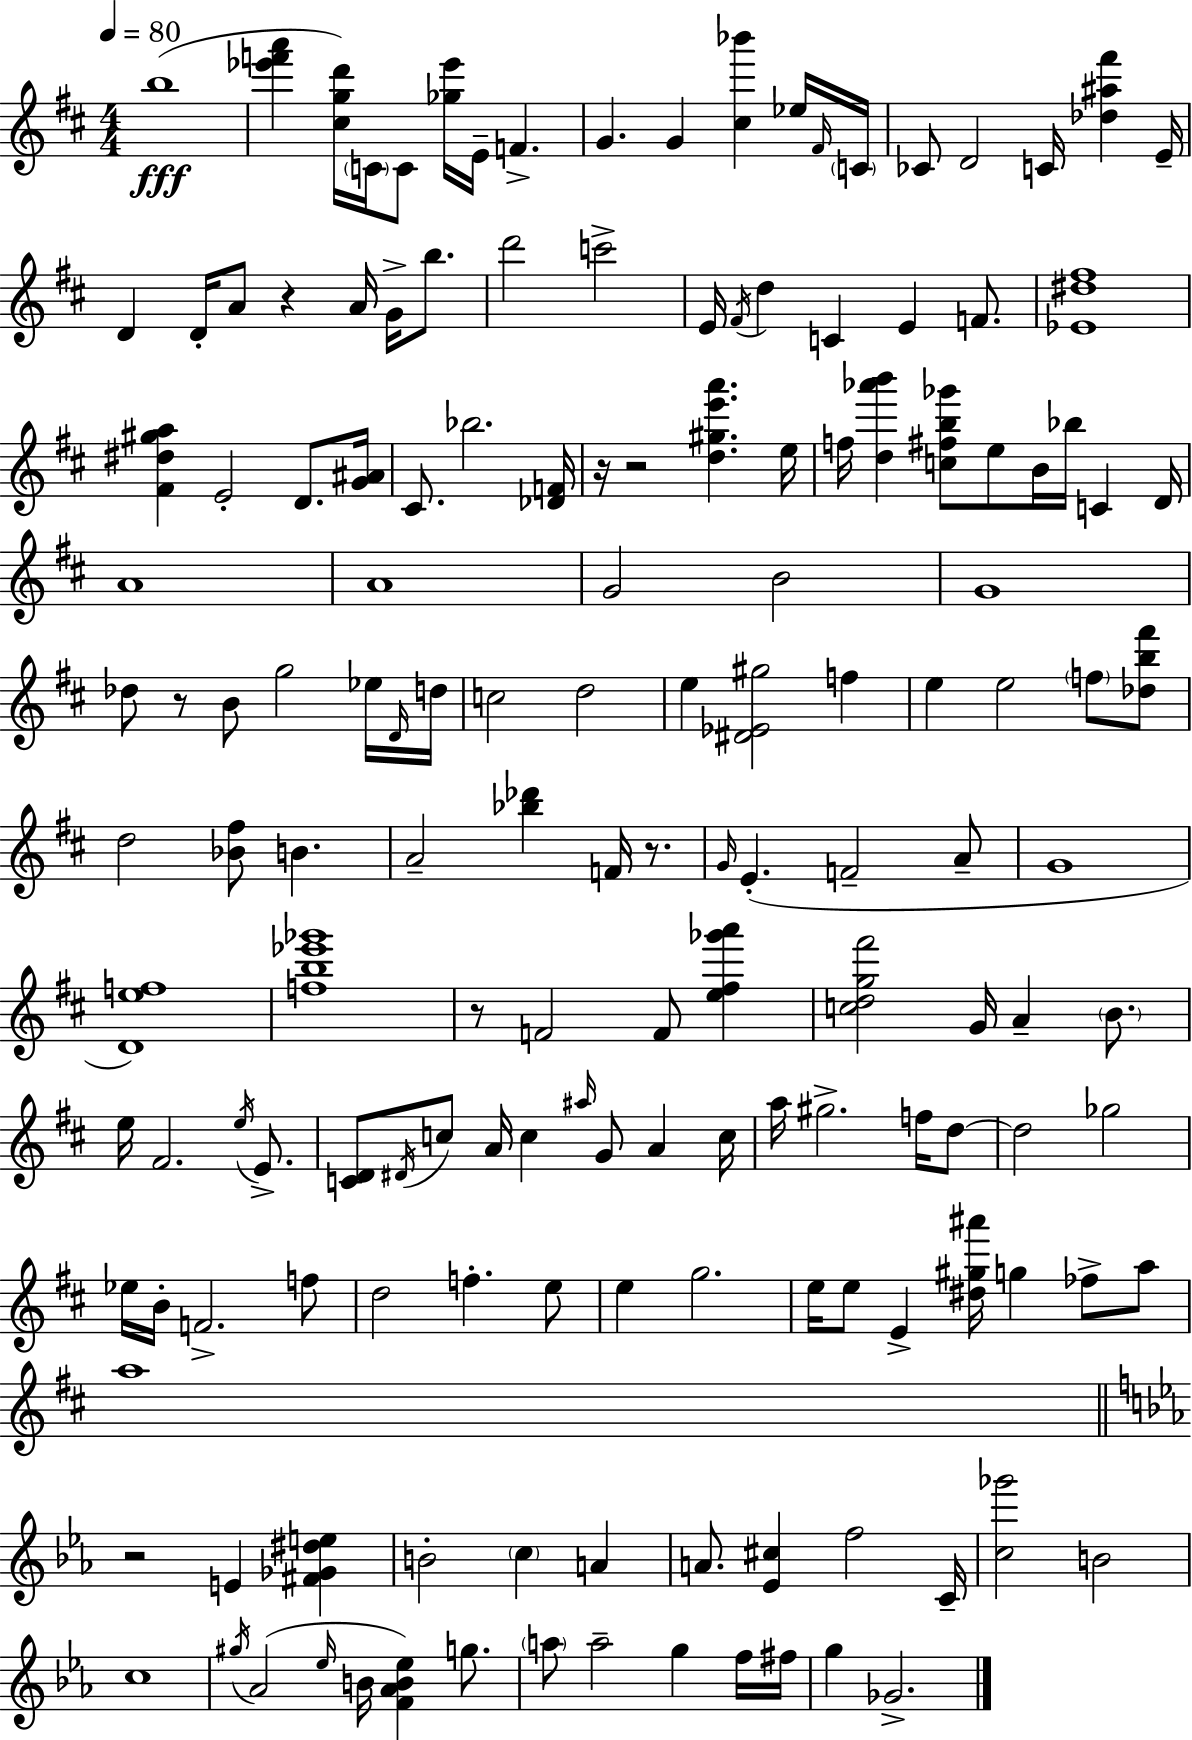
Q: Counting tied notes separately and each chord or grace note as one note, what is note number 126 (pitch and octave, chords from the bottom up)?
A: A5